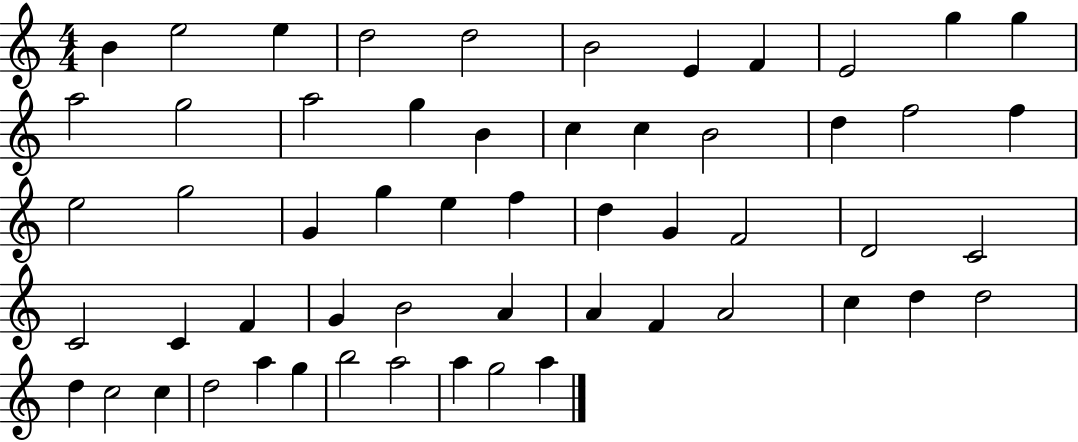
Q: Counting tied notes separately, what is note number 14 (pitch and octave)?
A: A5